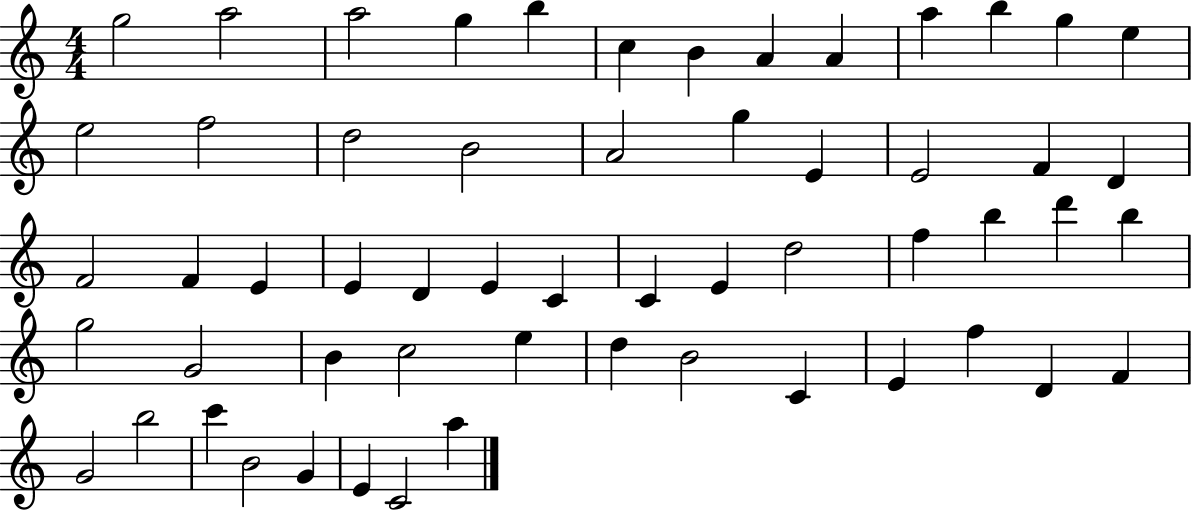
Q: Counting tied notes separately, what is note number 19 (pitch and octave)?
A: G5